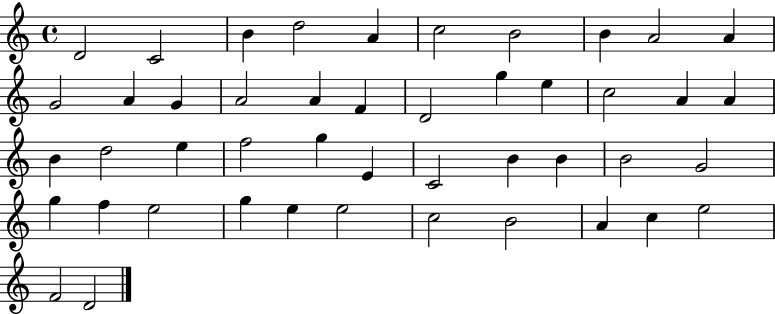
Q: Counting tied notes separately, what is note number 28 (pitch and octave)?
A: E4